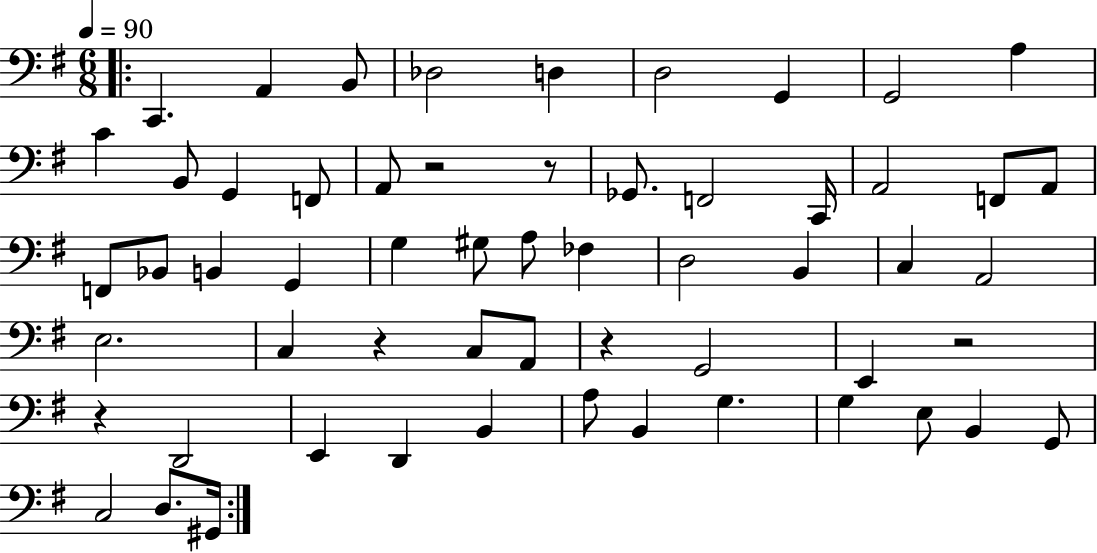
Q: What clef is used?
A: bass